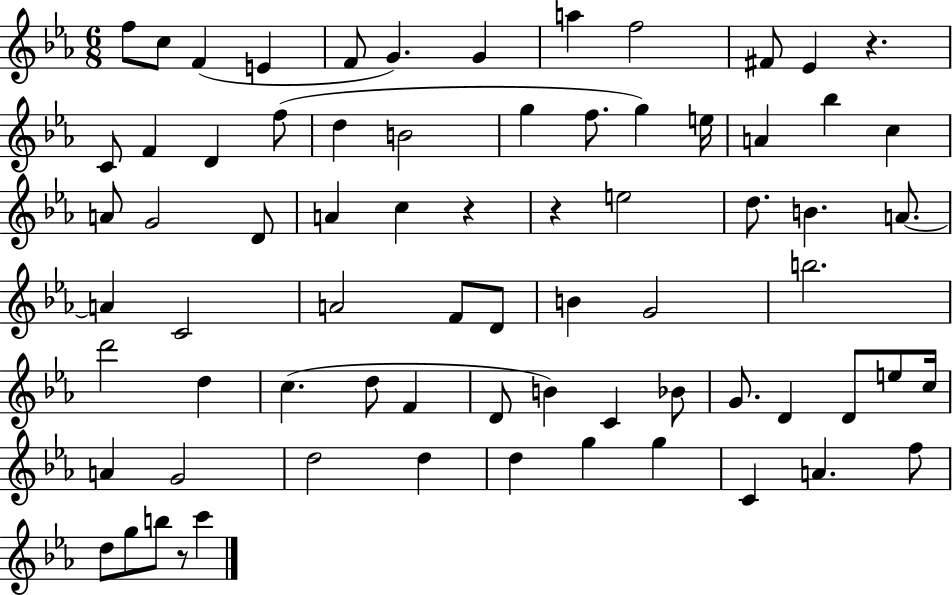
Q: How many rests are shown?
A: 4